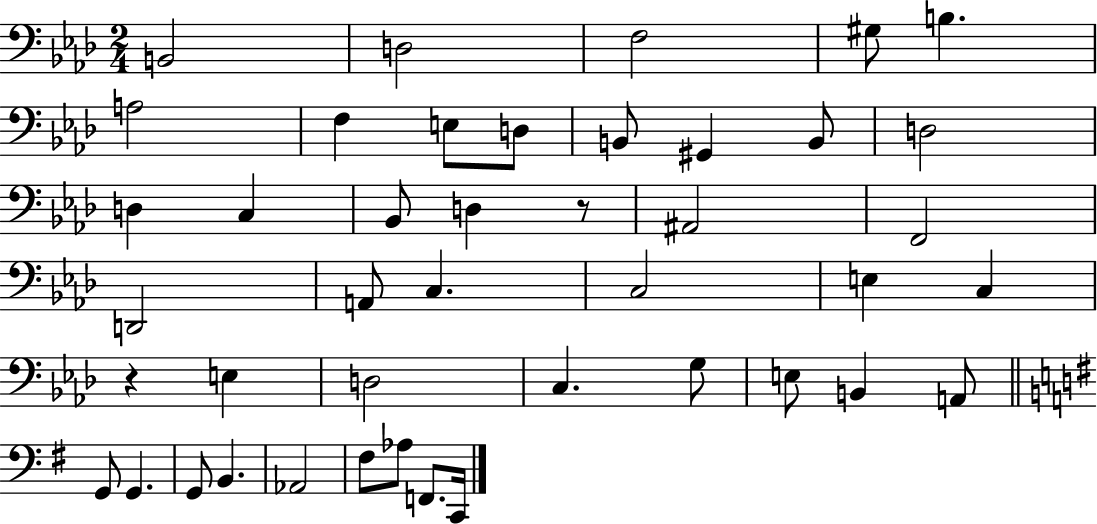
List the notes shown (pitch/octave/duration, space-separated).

B2/h D3/h F3/h G#3/e B3/q. A3/h F3/q E3/e D3/e B2/e G#2/q B2/e D3/h D3/q C3/q Bb2/e D3/q R/e A#2/h F2/h D2/h A2/e C3/q. C3/h E3/q C3/q R/q E3/q D3/h C3/q. G3/e E3/e B2/q A2/e G2/e G2/q. G2/e B2/q. Ab2/h F#3/e Ab3/e F2/e. C2/s